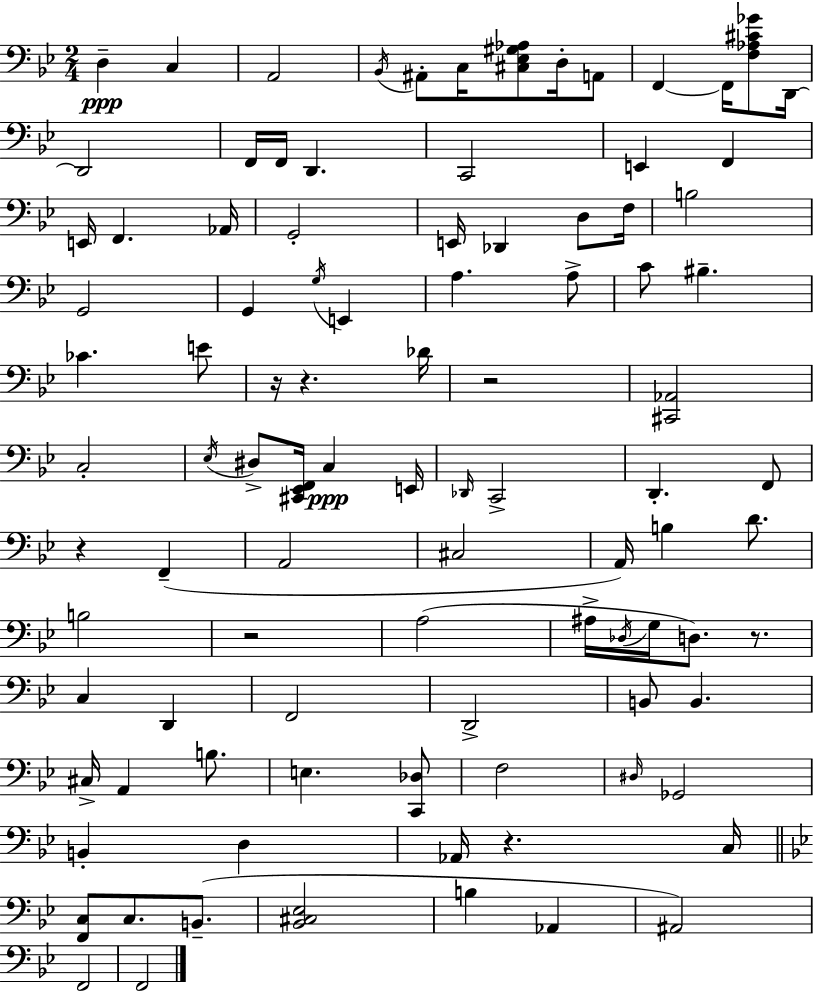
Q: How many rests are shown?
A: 7